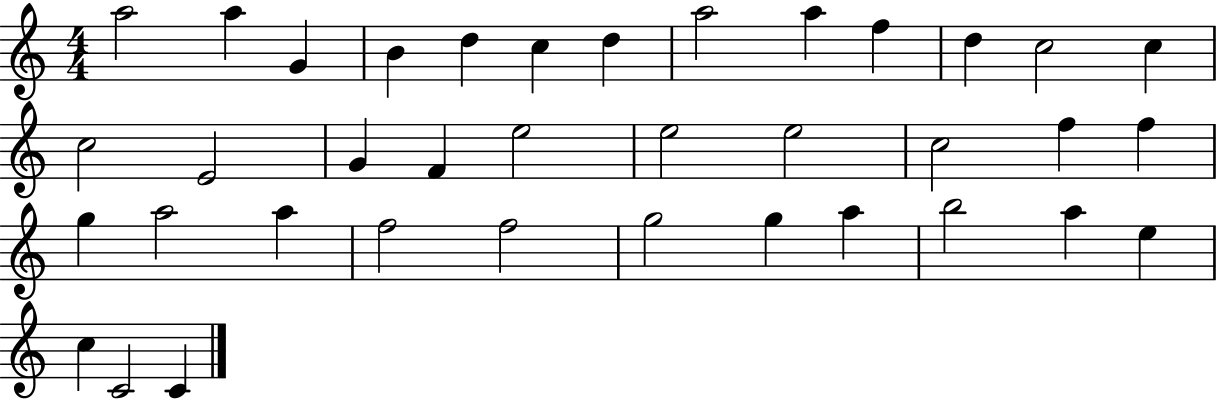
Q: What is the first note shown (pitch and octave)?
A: A5